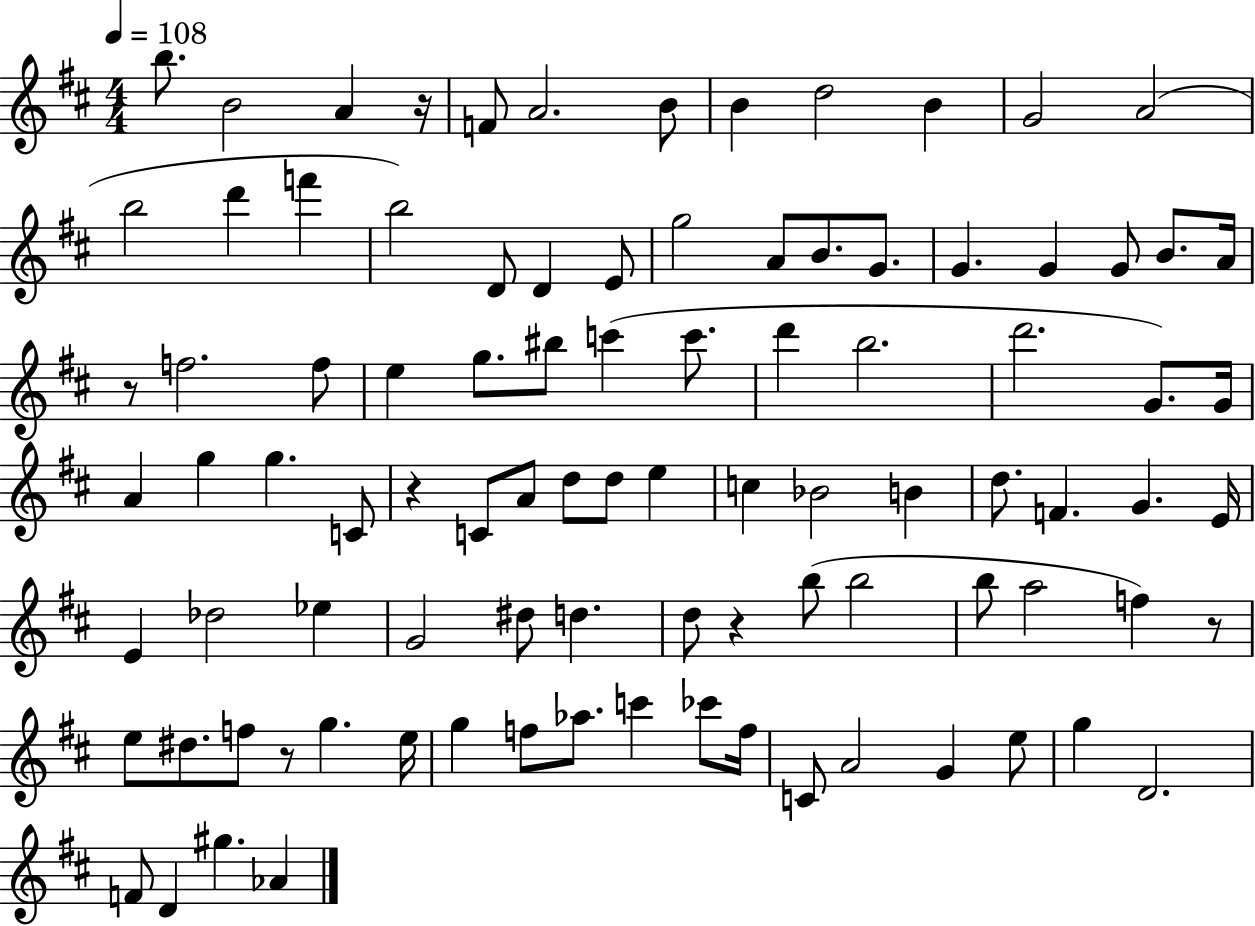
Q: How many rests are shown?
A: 6